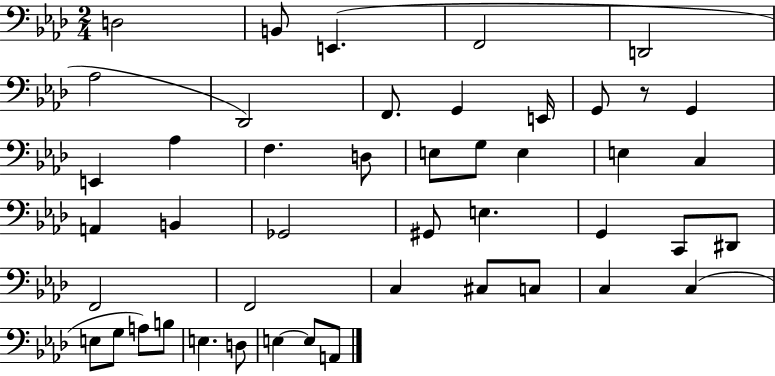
D3/h B2/e E2/q. F2/h D2/h Ab3/h Db2/h F2/e. G2/q E2/s G2/e R/e G2/q E2/q Ab3/q F3/q. D3/e E3/e G3/e E3/q E3/q C3/q A2/q B2/q Gb2/h G#2/e E3/q. G2/q C2/e D#2/e F2/h F2/h C3/q C#3/e C3/e C3/q C3/q E3/e G3/e A3/e B3/e E3/q. D3/e E3/q E3/e A2/e